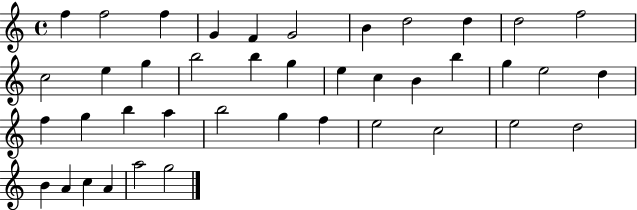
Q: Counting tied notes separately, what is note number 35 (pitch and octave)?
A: D5